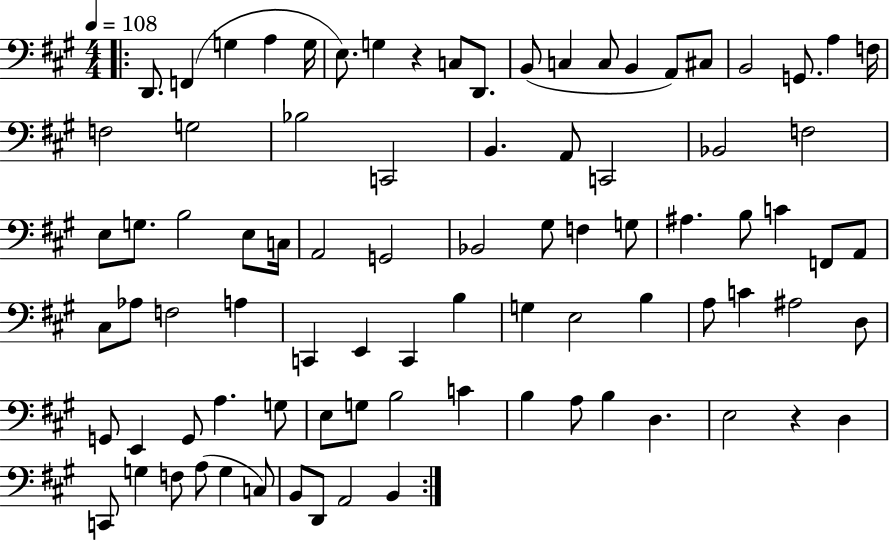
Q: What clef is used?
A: bass